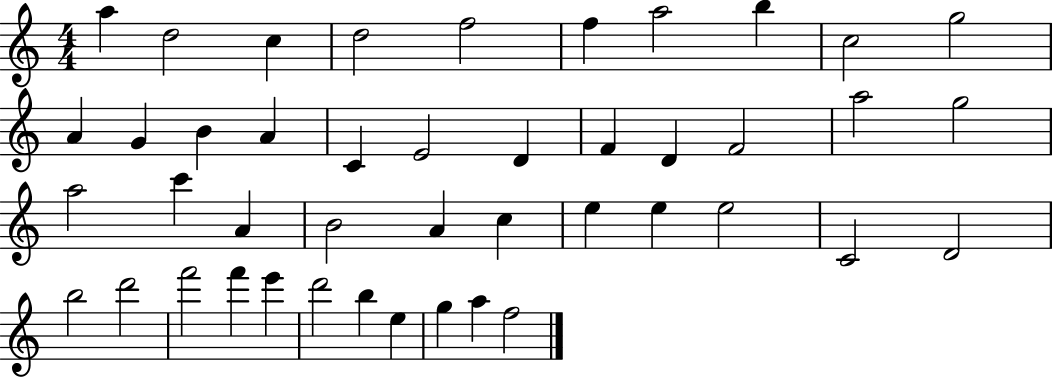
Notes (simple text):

A5/q D5/h C5/q D5/h F5/h F5/q A5/h B5/q C5/h G5/h A4/q G4/q B4/q A4/q C4/q E4/h D4/q F4/q D4/q F4/h A5/h G5/h A5/h C6/q A4/q B4/h A4/q C5/q E5/q E5/q E5/h C4/h D4/h B5/h D6/h F6/h F6/q E6/q D6/h B5/q E5/q G5/q A5/q F5/h